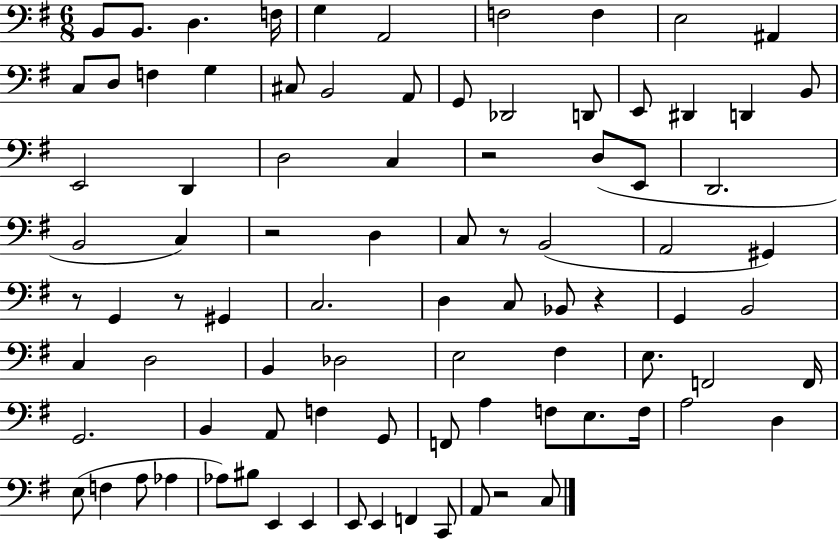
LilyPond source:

{
  \clef bass
  \numericTimeSignature
  \time 6/8
  \key g \major
  b,8 b,8. d4. f16 | g4 a,2 | f2 f4 | e2 ais,4 | \break c8 d8 f4 g4 | cis8 b,2 a,8 | g,8 des,2 d,8 | e,8 dis,4 d,4 b,8 | \break e,2 d,4 | d2 c4 | r2 d8( e,8 | d,2. | \break b,2 c4) | r2 d4 | c8 r8 b,2( | a,2 gis,4) | \break r8 g,4 r8 gis,4 | c2. | d4 c8 bes,8 r4 | g,4 b,2 | \break c4 d2 | b,4 des2 | e2 fis4 | e8. f,2 f,16 | \break g,2. | b,4 a,8 f4 g,8 | f,8 a4 f8 e8. f16 | a2 d4 | \break e8( f4 a8 aes4 | aes8) bis8 e,4 e,4 | e,8 e,4 f,4 c,8 | a,8 r2 c8 | \break \bar "|."
}